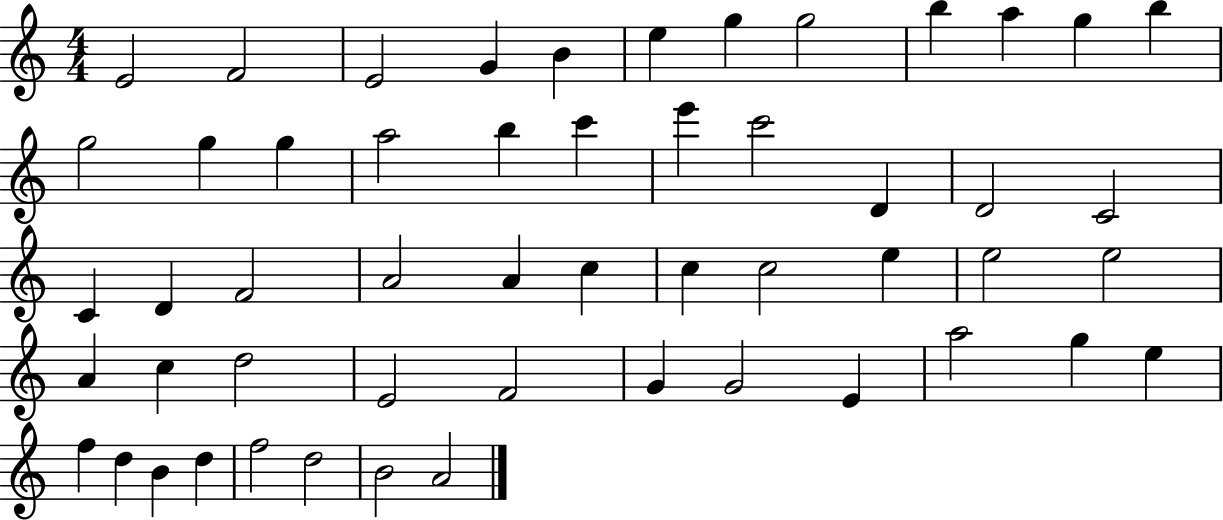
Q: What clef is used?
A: treble